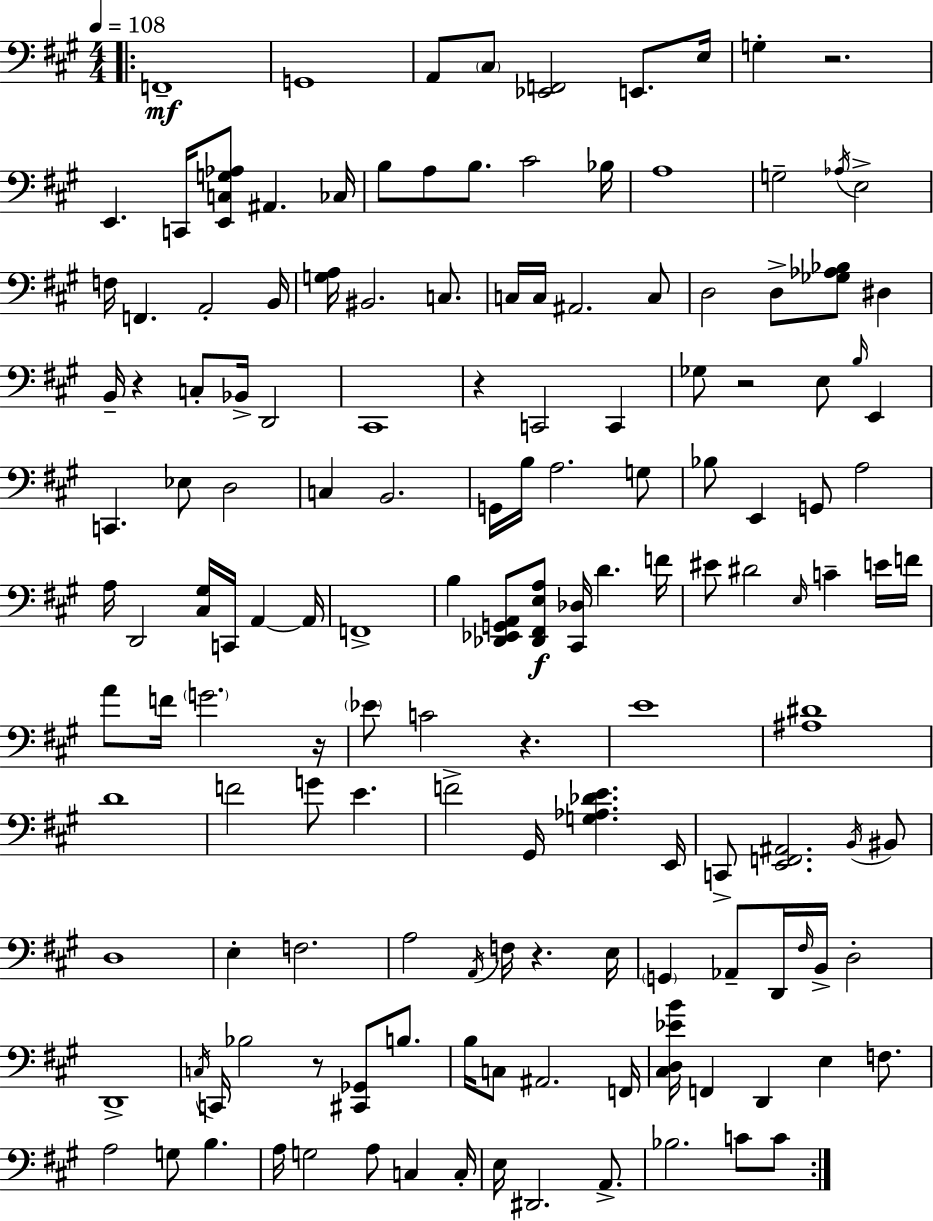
F2/w G2/w A2/e C#3/e [Eb2,F2]/h E2/e. E3/s G3/q R/h. E2/q. C2/s [E2,C3,G3,Ab3]/e A#2/q. Cb3/s B3/e A3/e B3/e. C#4/h Bb3/s A3/w G3/h {Ab3/s} E3/h F3/s F2/q. A2/h B2/s [G3,A3]/s B#2/h. C3/e. C3/s C3/s A#2/h. C3/e D3/h D3/e [Gb3,Ab3,Bb3]/e D#3/q B2/s R/q C3/e Bb2/s D2/h C#2/w R/q C2/h C2/q Gb3/e R/h E3/e {B3/s} E2/q C2/q. Eb3/e D3/h C3/q B2/h. G2/s B3/s A3/h. G3/e Bb3/e E2/q G2/e A3/h A3/s D2/h [C#3,G#3]/s C2/s A2/q A2/s F2/w B3/q [Db2,Eb2,G2,A2]/e [Db2,F#2,E3,A3]/e [C#2,Db3]/s D4/q. F4/s E#4/e D#4/h {E3/s} C4/q E4/s F4/s A4/e F4/s G4/h. R/s Eb4/e C4/h R/q. E4/w [A#3,D#4]/w D4/w F4/h G4/e E4/q. F4/h G#2/s [G3,Ab3,Db4,E4]/q. E2/s C2/e [E2,F2,A#2]/h. {B2/s} B#2/e D3/w E3/q F3/h. A3/h {A2/s} F3/s R/q. E3/s G2/q Ab2/e D2/s {F#3/s} B2/s D3/h D2/w {C3/s} C2/s Bb3/h R/e [C#2,Gb2]/e B3/e. B3/s C3/e A#2/h. F2/s [C#3,D3,Eb4,B4]/s F2/q D2/q E3/q F3/e. A3/h G3/e B3/q. A3/s G3/h A3/e C3/q C3/s E3/s D#2/h. A2/e. Bb3/h. C4/e C4/e